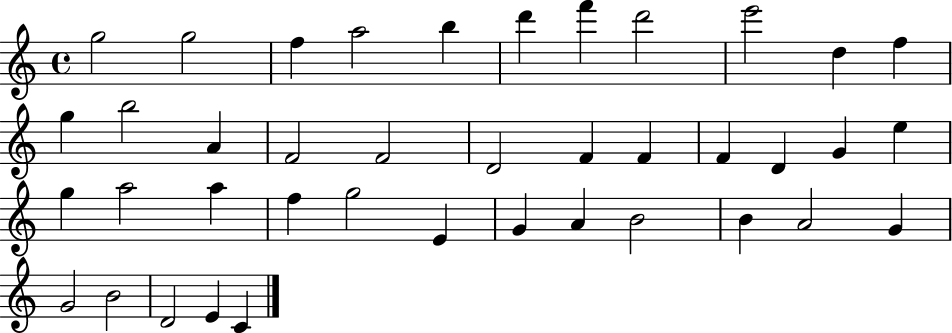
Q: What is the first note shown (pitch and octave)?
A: G5